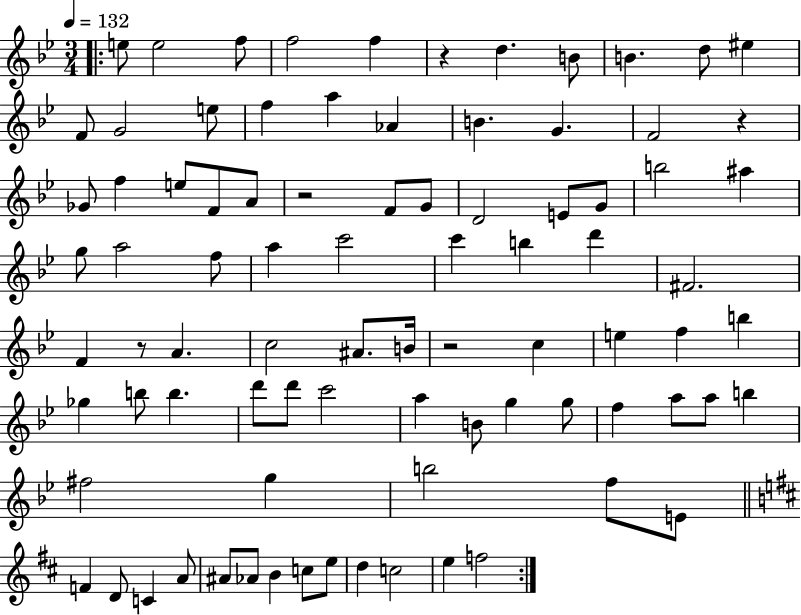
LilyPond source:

{
  \clef treble
  \numericTimeSignature
  \time 3/4
  \key bes \major
  \tempo 4 = 132
  \repeat volta 2 { \bar ".|:" e''8 e''2 f''8 | f''2 f''4 | r4 d''4. b'8 | b'4. d''8 eis''4 | \break f'8 g'2 e''8 | f''4 a''4 aes'4 | b'4. g'4. | f'2 r4 | \break ges'8 f''4 e''8 f'8 a'8 | r2 f'8 g'8 | d'2 e'8 g'8 | b''2 ais''4 | \break g''8 a''2 f''8 | a''4 c'''2 | c'''4 b''4 d'''4 | fis'2. | \break f'4 r8 a'4. | c''2 ais'8. b'16 | r2 c''4 | e''4 f''4 b''4 | \break ges''4 b''8 b''4. | d'''8 d'''8 c'''2 | a''4 b'8 g''4 g''8 | f''4 a''8 a''8 b''4 | \break fis''2 g''4 | b''2 f''8 e'8 | \bar "||" \break \key d \major f'4 d'8 c'4 a'8 | ais'8 aes'8 b'4 c''8 e''8 | d''4 c''2 | e''4 f''2 | \break }
}